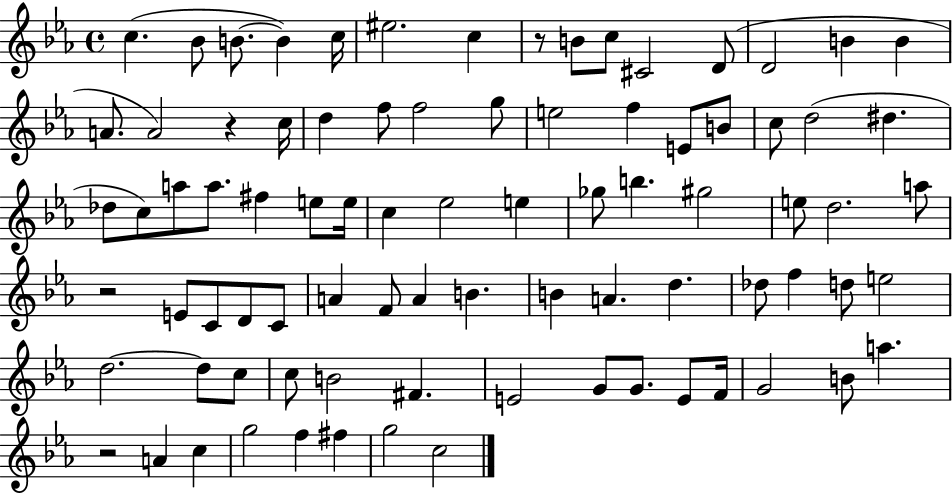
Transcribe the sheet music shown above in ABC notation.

X:1
T:
M:C
L:1/8
K:Eb
(c3 B =B3/2- =B2) c/2 | ^e6 c2 | z =B c ^C4 (D | D4 =B2 =B2 |
=A3/2 =A4) z2 c/2 | d2 f f4 g | =e4 f2 =E =B | c (d4 ^d3 |
_d c) =a =a3/2 ^f2 =e =e/2 | c2 e4 =e2 | _g =b3 ^g4 | =e d6 =a |
z4 =E C D C | =A2 F =A2 =B3 | =B2 =A3 d3 | _d f2 =d =e4 |
d6- d c | c =B4 ^F3 | =E4 G G3/2 =E F/2 | G4 =B =a3 |
z4 =A2 c2 | g4 f2 ^f2 | g4 c4 |]